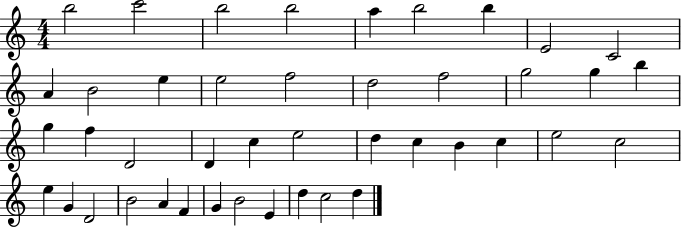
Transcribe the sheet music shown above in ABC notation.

X:1
T:
M:4/4
L:1/8
K:C
b4 c'4 | b4 b4 | a2 b4 b2 | E4 C4 |
A2 B4 e2 | e4 f4 | d4 f4 | g4 g2 b2 |
g2 f2 D4 | D2 c2 e4 | d2 c2 B2 c2 | e4 c4 |
e2 G2 D4 | B4 A2 F2 | G2 B4 E2 | d2 c4 d2 |]